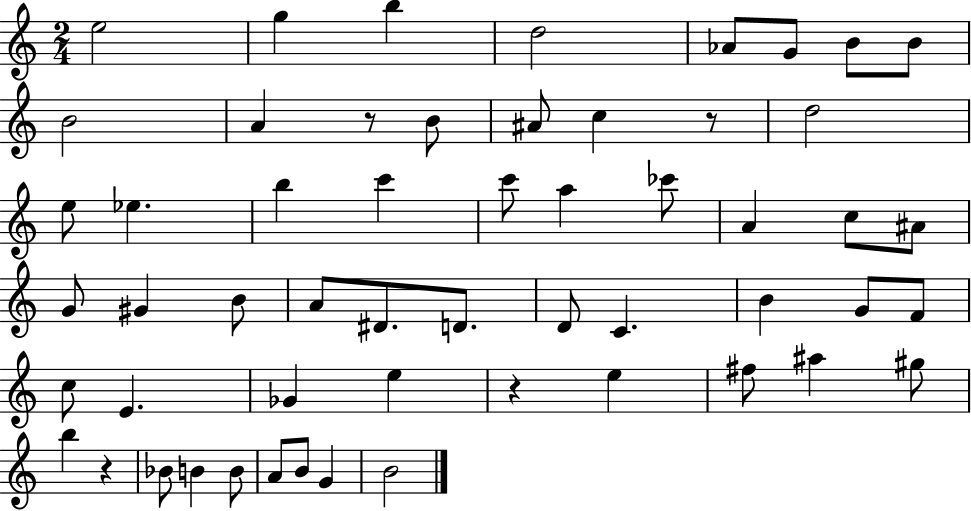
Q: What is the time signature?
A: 2/4